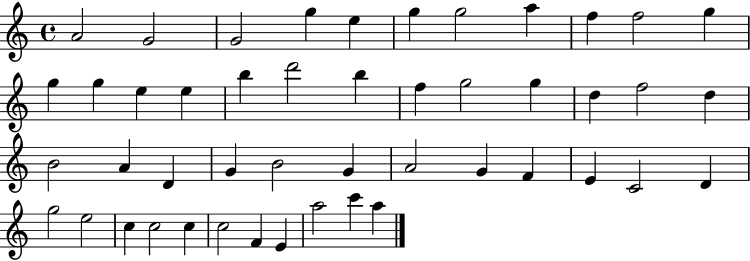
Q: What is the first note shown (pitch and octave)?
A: A4